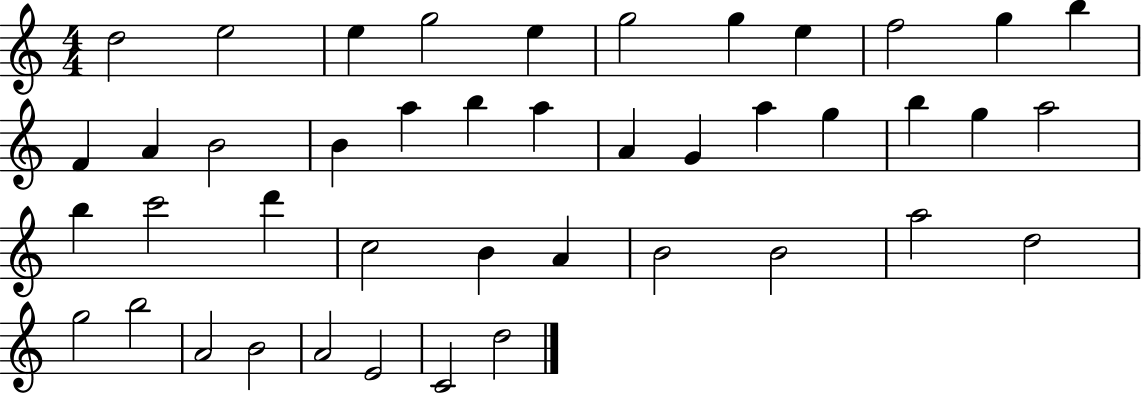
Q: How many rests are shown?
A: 0